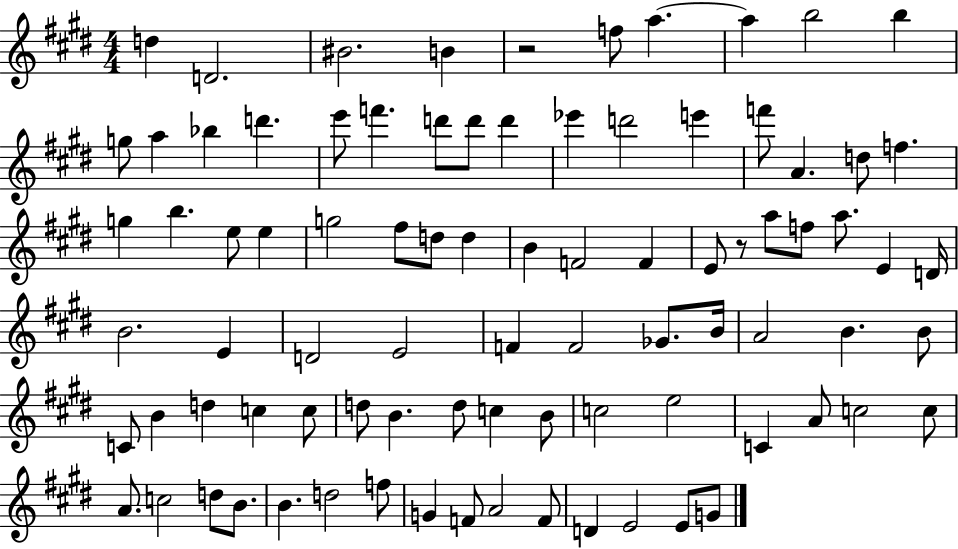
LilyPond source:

{
  \clef treble
  \numericTimeSignature
  \time 4/4
  \key e \major
  d''4 d'2. | bis'2. b'4 | r2 f''8 a''4.~ | a''4 b''2 b''4 | \break g''8 a''4 bes''4 d'''4. | e'''8 f'''4. d'''8 d'''8 d'''4 | ees'''4 d'''2 e'''4 | f'''8 a'4. d''8 f''4. | \break g''4 b''4. e''8 e''4 | g''2 fis''8 d''8 d''4 | b'4 f'2 f'4 | e'8 r8 a''8 f''8 a''8. e'4 d'16 | \break b'2. e'4 | d'2 e'2 | f'4 f'2 ges'8. b'16 | a'2 b'4. b'8 | \break c'8 b'4 d''4 c''4 c''8 | d''8 b'4. d''8 c''4 b'8 | c''2 e''2 | c'4 a'8 c''2 c''8 | \break a'8. c''2 d''8 b'8. | b'4. d''2 f''8 | g'4 f'8 a'2 f'8 | d'4 e'2 e'8 g'8 | \break \bar "|."
}